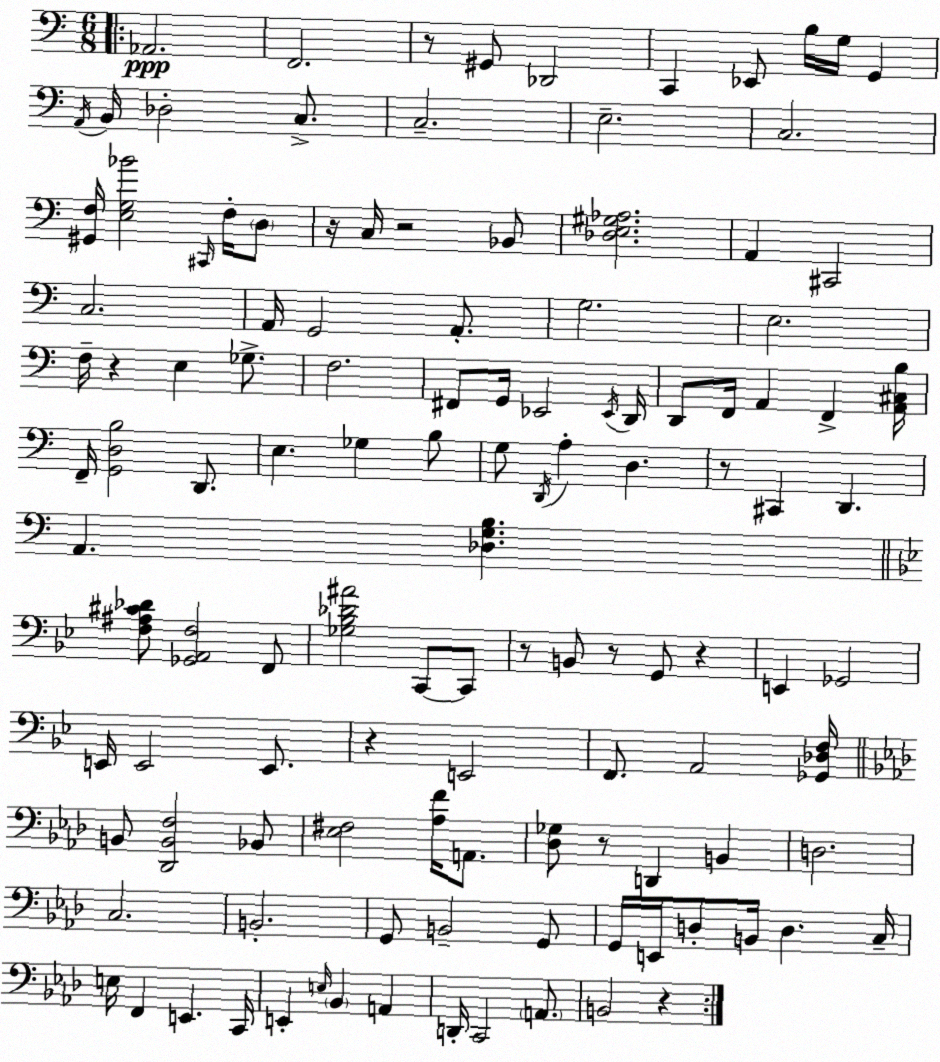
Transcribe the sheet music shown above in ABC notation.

X:1
T:
M:6/8
L:1/8
K:Am clef=bass
|: !ppp!_A,,6 | F,,6 | z ^G,, _D,,4 | C,,2 _E,, B,/2 G,/2 G,,2 |
{/A,,/2} B,,/2 ._D,4 !accent!C,3/2 | !tenuto!C,6 | !tenuto!E,6 | C,6 |
[^G,,F,]/2 [E,=G,_B]4 {^C,,/2} .F,/2 D, | z/2 C,/2 z4 _B,, | [_D,E,^G,_A,]6 | A,,2 ^C,,4 |
C,6 | A,,/2 G,,4 .A,,3/2 | G,6 | E,6 |
!tenuto!F,/2 z2 E,2 !accent!_G,3/2 | F,6 | ^F,, G,,/2 _E,,4 {/_E,,/2} D,,/2 | D,, F,,/2 A,,2 !accent!F,,2 [A,,^C,B,]/2 |
!tenuto!F,,/2 [G,,D,B,]4 D,,3/2 | E,3 _G,2 B, | G, {/D,,/2} .A,2 D,3 | z ^C,,2 D,,3 |
A,,3 [_D,G,B,]3 ||
K:Gm clef=bass
[F,^A,^C_D] [_G,,=A,,F,]4 F,, | [_G,B,_D^A]4 C,,- C,, | z =B,, z G,, z2 | =E,,2 _G,,4 |
=E,,/2 =E,,4 =E,,3/2 | z2 =E,,4 | F,,3/2 A,,4 [_G,,_D,F,]/2 ||
K:Ab clef=bass
=B,, [D,,=B,,F,]4 _B,, | [E,^F,]4 [A,=F]/2 =A,,3/2 | [D,_G,] z =D,,2 =B,,2 | =D,6 |
C,6 | .=B,,6 | G,, !tenuto!=B,,4 G,, | G,,/2 =E,,/2 .=D, =B,,/2 =D,3 !tenuto!C,/2 |
=E,/2 F,,2 =E,,3 C,,/2 | .=E,,2 {=E,/2} B,,2 =A,,2 | .=D,,/2 C,,4 =A,,3/2 | =B,,4 z2 :|